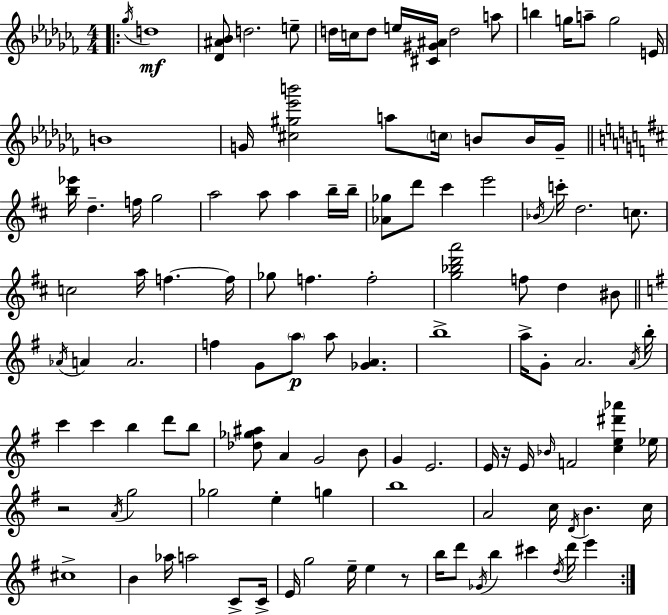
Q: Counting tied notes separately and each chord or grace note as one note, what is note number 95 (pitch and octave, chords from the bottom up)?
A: C5